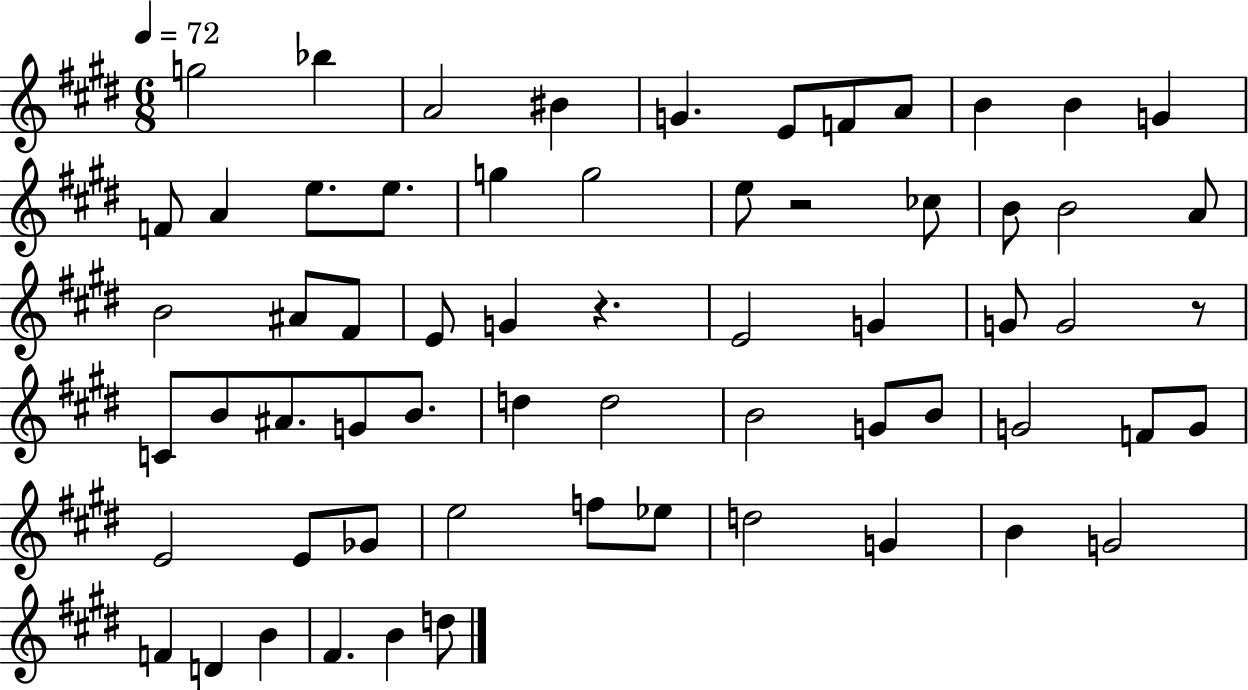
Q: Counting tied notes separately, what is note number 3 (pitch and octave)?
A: A4